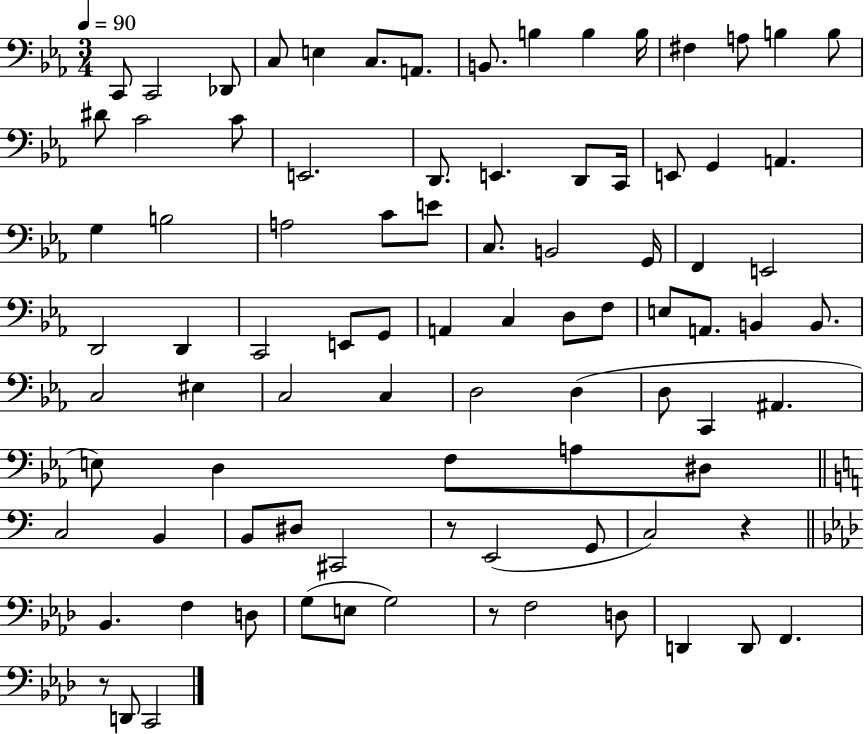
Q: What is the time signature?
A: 3/4